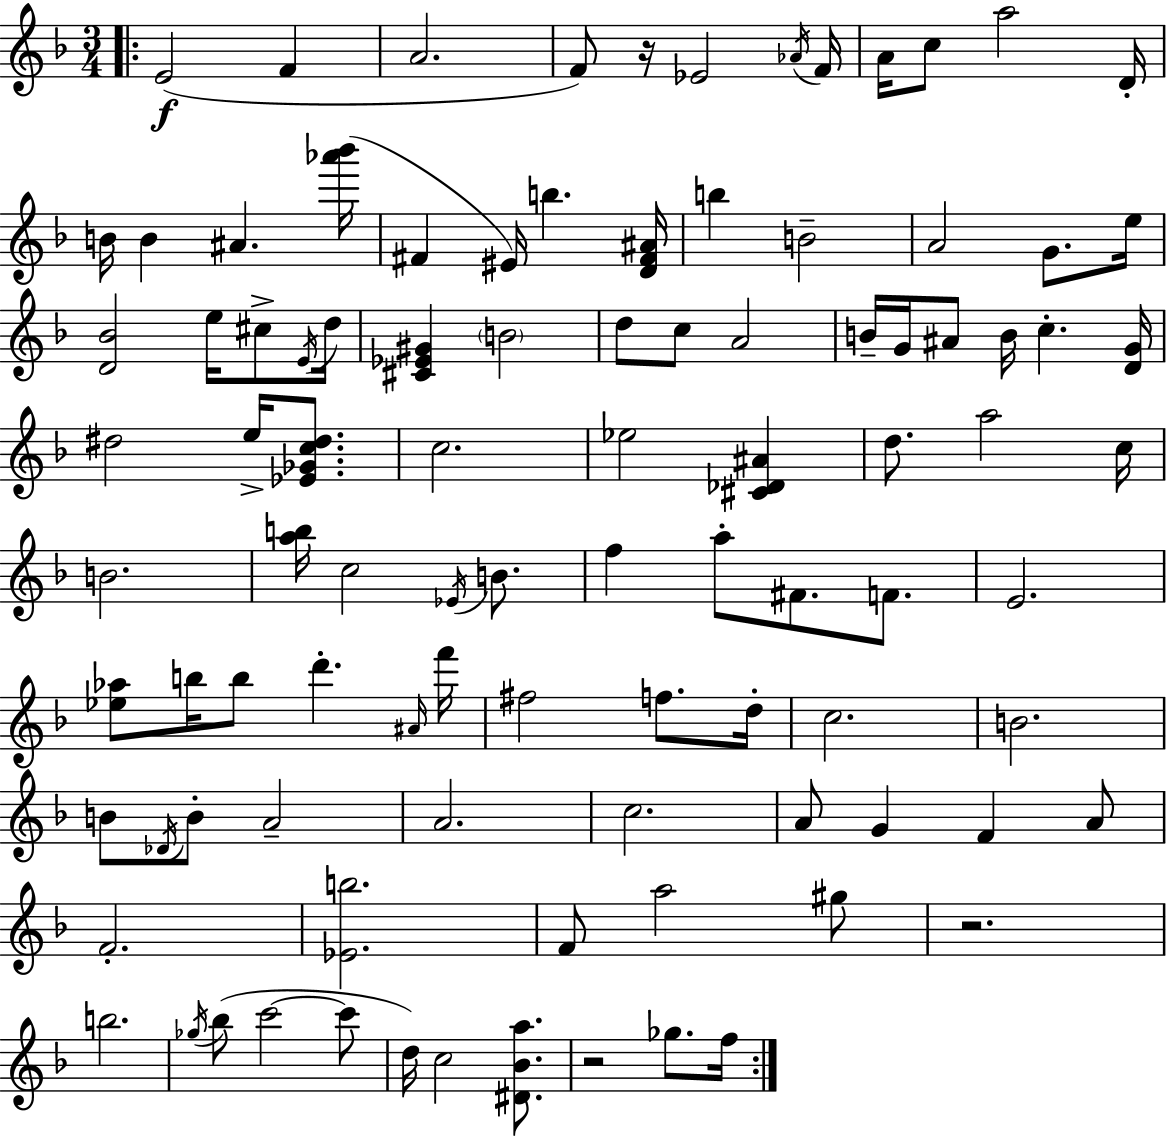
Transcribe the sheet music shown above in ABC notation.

X:1
T:
M:3/4
L:1/8
K:F
|: (!f!E4 F2 | A6 | F) z/2 _E4 {/_A/2} F/2 | A/2 c a4 .D/2 |
=B/2 =B2 ^A3 ([_a'_b']/2 | ^F2 ^E/2) =b3 [D^F^A]/2 | =b2 !tenuto!=B4 | A4 G3/2 e/2 |
[DB]4 e/2 !accent!^c {/E/2} d/2 | [^C_E^G]2 =B4 | d c A4 | !tenuto!=B/2 G/2 ^A =B/2 .c3 [DG]/2 |
^d4 !accent!e/2 [_E_Gc^d]3/2 | c6 | _e4 [^C_D^A]2 | d3/2 a4 c/2 |
=B6 | [a=b]/2 c4 {/_E/2} =B3/2 | f2 .a ^F3/2 =F3/2 | E6 |
[_e_a] =b/2 =b .d'3 {^A/2} f'/2 | ^f4 =f3/2 .d/2 | c6 | =B6 |
=B {/_D/2} .=B !tenuto!A4 | A6 | c6 | A G2 F2 A |
.F6 | [_E=b]6 | F a4 ^g | z6 |
=b6 | {/_g/2} (b c'4- c' | d/2) c4 [^DBa]3/2 | z4 _g3/2 f/2 :|